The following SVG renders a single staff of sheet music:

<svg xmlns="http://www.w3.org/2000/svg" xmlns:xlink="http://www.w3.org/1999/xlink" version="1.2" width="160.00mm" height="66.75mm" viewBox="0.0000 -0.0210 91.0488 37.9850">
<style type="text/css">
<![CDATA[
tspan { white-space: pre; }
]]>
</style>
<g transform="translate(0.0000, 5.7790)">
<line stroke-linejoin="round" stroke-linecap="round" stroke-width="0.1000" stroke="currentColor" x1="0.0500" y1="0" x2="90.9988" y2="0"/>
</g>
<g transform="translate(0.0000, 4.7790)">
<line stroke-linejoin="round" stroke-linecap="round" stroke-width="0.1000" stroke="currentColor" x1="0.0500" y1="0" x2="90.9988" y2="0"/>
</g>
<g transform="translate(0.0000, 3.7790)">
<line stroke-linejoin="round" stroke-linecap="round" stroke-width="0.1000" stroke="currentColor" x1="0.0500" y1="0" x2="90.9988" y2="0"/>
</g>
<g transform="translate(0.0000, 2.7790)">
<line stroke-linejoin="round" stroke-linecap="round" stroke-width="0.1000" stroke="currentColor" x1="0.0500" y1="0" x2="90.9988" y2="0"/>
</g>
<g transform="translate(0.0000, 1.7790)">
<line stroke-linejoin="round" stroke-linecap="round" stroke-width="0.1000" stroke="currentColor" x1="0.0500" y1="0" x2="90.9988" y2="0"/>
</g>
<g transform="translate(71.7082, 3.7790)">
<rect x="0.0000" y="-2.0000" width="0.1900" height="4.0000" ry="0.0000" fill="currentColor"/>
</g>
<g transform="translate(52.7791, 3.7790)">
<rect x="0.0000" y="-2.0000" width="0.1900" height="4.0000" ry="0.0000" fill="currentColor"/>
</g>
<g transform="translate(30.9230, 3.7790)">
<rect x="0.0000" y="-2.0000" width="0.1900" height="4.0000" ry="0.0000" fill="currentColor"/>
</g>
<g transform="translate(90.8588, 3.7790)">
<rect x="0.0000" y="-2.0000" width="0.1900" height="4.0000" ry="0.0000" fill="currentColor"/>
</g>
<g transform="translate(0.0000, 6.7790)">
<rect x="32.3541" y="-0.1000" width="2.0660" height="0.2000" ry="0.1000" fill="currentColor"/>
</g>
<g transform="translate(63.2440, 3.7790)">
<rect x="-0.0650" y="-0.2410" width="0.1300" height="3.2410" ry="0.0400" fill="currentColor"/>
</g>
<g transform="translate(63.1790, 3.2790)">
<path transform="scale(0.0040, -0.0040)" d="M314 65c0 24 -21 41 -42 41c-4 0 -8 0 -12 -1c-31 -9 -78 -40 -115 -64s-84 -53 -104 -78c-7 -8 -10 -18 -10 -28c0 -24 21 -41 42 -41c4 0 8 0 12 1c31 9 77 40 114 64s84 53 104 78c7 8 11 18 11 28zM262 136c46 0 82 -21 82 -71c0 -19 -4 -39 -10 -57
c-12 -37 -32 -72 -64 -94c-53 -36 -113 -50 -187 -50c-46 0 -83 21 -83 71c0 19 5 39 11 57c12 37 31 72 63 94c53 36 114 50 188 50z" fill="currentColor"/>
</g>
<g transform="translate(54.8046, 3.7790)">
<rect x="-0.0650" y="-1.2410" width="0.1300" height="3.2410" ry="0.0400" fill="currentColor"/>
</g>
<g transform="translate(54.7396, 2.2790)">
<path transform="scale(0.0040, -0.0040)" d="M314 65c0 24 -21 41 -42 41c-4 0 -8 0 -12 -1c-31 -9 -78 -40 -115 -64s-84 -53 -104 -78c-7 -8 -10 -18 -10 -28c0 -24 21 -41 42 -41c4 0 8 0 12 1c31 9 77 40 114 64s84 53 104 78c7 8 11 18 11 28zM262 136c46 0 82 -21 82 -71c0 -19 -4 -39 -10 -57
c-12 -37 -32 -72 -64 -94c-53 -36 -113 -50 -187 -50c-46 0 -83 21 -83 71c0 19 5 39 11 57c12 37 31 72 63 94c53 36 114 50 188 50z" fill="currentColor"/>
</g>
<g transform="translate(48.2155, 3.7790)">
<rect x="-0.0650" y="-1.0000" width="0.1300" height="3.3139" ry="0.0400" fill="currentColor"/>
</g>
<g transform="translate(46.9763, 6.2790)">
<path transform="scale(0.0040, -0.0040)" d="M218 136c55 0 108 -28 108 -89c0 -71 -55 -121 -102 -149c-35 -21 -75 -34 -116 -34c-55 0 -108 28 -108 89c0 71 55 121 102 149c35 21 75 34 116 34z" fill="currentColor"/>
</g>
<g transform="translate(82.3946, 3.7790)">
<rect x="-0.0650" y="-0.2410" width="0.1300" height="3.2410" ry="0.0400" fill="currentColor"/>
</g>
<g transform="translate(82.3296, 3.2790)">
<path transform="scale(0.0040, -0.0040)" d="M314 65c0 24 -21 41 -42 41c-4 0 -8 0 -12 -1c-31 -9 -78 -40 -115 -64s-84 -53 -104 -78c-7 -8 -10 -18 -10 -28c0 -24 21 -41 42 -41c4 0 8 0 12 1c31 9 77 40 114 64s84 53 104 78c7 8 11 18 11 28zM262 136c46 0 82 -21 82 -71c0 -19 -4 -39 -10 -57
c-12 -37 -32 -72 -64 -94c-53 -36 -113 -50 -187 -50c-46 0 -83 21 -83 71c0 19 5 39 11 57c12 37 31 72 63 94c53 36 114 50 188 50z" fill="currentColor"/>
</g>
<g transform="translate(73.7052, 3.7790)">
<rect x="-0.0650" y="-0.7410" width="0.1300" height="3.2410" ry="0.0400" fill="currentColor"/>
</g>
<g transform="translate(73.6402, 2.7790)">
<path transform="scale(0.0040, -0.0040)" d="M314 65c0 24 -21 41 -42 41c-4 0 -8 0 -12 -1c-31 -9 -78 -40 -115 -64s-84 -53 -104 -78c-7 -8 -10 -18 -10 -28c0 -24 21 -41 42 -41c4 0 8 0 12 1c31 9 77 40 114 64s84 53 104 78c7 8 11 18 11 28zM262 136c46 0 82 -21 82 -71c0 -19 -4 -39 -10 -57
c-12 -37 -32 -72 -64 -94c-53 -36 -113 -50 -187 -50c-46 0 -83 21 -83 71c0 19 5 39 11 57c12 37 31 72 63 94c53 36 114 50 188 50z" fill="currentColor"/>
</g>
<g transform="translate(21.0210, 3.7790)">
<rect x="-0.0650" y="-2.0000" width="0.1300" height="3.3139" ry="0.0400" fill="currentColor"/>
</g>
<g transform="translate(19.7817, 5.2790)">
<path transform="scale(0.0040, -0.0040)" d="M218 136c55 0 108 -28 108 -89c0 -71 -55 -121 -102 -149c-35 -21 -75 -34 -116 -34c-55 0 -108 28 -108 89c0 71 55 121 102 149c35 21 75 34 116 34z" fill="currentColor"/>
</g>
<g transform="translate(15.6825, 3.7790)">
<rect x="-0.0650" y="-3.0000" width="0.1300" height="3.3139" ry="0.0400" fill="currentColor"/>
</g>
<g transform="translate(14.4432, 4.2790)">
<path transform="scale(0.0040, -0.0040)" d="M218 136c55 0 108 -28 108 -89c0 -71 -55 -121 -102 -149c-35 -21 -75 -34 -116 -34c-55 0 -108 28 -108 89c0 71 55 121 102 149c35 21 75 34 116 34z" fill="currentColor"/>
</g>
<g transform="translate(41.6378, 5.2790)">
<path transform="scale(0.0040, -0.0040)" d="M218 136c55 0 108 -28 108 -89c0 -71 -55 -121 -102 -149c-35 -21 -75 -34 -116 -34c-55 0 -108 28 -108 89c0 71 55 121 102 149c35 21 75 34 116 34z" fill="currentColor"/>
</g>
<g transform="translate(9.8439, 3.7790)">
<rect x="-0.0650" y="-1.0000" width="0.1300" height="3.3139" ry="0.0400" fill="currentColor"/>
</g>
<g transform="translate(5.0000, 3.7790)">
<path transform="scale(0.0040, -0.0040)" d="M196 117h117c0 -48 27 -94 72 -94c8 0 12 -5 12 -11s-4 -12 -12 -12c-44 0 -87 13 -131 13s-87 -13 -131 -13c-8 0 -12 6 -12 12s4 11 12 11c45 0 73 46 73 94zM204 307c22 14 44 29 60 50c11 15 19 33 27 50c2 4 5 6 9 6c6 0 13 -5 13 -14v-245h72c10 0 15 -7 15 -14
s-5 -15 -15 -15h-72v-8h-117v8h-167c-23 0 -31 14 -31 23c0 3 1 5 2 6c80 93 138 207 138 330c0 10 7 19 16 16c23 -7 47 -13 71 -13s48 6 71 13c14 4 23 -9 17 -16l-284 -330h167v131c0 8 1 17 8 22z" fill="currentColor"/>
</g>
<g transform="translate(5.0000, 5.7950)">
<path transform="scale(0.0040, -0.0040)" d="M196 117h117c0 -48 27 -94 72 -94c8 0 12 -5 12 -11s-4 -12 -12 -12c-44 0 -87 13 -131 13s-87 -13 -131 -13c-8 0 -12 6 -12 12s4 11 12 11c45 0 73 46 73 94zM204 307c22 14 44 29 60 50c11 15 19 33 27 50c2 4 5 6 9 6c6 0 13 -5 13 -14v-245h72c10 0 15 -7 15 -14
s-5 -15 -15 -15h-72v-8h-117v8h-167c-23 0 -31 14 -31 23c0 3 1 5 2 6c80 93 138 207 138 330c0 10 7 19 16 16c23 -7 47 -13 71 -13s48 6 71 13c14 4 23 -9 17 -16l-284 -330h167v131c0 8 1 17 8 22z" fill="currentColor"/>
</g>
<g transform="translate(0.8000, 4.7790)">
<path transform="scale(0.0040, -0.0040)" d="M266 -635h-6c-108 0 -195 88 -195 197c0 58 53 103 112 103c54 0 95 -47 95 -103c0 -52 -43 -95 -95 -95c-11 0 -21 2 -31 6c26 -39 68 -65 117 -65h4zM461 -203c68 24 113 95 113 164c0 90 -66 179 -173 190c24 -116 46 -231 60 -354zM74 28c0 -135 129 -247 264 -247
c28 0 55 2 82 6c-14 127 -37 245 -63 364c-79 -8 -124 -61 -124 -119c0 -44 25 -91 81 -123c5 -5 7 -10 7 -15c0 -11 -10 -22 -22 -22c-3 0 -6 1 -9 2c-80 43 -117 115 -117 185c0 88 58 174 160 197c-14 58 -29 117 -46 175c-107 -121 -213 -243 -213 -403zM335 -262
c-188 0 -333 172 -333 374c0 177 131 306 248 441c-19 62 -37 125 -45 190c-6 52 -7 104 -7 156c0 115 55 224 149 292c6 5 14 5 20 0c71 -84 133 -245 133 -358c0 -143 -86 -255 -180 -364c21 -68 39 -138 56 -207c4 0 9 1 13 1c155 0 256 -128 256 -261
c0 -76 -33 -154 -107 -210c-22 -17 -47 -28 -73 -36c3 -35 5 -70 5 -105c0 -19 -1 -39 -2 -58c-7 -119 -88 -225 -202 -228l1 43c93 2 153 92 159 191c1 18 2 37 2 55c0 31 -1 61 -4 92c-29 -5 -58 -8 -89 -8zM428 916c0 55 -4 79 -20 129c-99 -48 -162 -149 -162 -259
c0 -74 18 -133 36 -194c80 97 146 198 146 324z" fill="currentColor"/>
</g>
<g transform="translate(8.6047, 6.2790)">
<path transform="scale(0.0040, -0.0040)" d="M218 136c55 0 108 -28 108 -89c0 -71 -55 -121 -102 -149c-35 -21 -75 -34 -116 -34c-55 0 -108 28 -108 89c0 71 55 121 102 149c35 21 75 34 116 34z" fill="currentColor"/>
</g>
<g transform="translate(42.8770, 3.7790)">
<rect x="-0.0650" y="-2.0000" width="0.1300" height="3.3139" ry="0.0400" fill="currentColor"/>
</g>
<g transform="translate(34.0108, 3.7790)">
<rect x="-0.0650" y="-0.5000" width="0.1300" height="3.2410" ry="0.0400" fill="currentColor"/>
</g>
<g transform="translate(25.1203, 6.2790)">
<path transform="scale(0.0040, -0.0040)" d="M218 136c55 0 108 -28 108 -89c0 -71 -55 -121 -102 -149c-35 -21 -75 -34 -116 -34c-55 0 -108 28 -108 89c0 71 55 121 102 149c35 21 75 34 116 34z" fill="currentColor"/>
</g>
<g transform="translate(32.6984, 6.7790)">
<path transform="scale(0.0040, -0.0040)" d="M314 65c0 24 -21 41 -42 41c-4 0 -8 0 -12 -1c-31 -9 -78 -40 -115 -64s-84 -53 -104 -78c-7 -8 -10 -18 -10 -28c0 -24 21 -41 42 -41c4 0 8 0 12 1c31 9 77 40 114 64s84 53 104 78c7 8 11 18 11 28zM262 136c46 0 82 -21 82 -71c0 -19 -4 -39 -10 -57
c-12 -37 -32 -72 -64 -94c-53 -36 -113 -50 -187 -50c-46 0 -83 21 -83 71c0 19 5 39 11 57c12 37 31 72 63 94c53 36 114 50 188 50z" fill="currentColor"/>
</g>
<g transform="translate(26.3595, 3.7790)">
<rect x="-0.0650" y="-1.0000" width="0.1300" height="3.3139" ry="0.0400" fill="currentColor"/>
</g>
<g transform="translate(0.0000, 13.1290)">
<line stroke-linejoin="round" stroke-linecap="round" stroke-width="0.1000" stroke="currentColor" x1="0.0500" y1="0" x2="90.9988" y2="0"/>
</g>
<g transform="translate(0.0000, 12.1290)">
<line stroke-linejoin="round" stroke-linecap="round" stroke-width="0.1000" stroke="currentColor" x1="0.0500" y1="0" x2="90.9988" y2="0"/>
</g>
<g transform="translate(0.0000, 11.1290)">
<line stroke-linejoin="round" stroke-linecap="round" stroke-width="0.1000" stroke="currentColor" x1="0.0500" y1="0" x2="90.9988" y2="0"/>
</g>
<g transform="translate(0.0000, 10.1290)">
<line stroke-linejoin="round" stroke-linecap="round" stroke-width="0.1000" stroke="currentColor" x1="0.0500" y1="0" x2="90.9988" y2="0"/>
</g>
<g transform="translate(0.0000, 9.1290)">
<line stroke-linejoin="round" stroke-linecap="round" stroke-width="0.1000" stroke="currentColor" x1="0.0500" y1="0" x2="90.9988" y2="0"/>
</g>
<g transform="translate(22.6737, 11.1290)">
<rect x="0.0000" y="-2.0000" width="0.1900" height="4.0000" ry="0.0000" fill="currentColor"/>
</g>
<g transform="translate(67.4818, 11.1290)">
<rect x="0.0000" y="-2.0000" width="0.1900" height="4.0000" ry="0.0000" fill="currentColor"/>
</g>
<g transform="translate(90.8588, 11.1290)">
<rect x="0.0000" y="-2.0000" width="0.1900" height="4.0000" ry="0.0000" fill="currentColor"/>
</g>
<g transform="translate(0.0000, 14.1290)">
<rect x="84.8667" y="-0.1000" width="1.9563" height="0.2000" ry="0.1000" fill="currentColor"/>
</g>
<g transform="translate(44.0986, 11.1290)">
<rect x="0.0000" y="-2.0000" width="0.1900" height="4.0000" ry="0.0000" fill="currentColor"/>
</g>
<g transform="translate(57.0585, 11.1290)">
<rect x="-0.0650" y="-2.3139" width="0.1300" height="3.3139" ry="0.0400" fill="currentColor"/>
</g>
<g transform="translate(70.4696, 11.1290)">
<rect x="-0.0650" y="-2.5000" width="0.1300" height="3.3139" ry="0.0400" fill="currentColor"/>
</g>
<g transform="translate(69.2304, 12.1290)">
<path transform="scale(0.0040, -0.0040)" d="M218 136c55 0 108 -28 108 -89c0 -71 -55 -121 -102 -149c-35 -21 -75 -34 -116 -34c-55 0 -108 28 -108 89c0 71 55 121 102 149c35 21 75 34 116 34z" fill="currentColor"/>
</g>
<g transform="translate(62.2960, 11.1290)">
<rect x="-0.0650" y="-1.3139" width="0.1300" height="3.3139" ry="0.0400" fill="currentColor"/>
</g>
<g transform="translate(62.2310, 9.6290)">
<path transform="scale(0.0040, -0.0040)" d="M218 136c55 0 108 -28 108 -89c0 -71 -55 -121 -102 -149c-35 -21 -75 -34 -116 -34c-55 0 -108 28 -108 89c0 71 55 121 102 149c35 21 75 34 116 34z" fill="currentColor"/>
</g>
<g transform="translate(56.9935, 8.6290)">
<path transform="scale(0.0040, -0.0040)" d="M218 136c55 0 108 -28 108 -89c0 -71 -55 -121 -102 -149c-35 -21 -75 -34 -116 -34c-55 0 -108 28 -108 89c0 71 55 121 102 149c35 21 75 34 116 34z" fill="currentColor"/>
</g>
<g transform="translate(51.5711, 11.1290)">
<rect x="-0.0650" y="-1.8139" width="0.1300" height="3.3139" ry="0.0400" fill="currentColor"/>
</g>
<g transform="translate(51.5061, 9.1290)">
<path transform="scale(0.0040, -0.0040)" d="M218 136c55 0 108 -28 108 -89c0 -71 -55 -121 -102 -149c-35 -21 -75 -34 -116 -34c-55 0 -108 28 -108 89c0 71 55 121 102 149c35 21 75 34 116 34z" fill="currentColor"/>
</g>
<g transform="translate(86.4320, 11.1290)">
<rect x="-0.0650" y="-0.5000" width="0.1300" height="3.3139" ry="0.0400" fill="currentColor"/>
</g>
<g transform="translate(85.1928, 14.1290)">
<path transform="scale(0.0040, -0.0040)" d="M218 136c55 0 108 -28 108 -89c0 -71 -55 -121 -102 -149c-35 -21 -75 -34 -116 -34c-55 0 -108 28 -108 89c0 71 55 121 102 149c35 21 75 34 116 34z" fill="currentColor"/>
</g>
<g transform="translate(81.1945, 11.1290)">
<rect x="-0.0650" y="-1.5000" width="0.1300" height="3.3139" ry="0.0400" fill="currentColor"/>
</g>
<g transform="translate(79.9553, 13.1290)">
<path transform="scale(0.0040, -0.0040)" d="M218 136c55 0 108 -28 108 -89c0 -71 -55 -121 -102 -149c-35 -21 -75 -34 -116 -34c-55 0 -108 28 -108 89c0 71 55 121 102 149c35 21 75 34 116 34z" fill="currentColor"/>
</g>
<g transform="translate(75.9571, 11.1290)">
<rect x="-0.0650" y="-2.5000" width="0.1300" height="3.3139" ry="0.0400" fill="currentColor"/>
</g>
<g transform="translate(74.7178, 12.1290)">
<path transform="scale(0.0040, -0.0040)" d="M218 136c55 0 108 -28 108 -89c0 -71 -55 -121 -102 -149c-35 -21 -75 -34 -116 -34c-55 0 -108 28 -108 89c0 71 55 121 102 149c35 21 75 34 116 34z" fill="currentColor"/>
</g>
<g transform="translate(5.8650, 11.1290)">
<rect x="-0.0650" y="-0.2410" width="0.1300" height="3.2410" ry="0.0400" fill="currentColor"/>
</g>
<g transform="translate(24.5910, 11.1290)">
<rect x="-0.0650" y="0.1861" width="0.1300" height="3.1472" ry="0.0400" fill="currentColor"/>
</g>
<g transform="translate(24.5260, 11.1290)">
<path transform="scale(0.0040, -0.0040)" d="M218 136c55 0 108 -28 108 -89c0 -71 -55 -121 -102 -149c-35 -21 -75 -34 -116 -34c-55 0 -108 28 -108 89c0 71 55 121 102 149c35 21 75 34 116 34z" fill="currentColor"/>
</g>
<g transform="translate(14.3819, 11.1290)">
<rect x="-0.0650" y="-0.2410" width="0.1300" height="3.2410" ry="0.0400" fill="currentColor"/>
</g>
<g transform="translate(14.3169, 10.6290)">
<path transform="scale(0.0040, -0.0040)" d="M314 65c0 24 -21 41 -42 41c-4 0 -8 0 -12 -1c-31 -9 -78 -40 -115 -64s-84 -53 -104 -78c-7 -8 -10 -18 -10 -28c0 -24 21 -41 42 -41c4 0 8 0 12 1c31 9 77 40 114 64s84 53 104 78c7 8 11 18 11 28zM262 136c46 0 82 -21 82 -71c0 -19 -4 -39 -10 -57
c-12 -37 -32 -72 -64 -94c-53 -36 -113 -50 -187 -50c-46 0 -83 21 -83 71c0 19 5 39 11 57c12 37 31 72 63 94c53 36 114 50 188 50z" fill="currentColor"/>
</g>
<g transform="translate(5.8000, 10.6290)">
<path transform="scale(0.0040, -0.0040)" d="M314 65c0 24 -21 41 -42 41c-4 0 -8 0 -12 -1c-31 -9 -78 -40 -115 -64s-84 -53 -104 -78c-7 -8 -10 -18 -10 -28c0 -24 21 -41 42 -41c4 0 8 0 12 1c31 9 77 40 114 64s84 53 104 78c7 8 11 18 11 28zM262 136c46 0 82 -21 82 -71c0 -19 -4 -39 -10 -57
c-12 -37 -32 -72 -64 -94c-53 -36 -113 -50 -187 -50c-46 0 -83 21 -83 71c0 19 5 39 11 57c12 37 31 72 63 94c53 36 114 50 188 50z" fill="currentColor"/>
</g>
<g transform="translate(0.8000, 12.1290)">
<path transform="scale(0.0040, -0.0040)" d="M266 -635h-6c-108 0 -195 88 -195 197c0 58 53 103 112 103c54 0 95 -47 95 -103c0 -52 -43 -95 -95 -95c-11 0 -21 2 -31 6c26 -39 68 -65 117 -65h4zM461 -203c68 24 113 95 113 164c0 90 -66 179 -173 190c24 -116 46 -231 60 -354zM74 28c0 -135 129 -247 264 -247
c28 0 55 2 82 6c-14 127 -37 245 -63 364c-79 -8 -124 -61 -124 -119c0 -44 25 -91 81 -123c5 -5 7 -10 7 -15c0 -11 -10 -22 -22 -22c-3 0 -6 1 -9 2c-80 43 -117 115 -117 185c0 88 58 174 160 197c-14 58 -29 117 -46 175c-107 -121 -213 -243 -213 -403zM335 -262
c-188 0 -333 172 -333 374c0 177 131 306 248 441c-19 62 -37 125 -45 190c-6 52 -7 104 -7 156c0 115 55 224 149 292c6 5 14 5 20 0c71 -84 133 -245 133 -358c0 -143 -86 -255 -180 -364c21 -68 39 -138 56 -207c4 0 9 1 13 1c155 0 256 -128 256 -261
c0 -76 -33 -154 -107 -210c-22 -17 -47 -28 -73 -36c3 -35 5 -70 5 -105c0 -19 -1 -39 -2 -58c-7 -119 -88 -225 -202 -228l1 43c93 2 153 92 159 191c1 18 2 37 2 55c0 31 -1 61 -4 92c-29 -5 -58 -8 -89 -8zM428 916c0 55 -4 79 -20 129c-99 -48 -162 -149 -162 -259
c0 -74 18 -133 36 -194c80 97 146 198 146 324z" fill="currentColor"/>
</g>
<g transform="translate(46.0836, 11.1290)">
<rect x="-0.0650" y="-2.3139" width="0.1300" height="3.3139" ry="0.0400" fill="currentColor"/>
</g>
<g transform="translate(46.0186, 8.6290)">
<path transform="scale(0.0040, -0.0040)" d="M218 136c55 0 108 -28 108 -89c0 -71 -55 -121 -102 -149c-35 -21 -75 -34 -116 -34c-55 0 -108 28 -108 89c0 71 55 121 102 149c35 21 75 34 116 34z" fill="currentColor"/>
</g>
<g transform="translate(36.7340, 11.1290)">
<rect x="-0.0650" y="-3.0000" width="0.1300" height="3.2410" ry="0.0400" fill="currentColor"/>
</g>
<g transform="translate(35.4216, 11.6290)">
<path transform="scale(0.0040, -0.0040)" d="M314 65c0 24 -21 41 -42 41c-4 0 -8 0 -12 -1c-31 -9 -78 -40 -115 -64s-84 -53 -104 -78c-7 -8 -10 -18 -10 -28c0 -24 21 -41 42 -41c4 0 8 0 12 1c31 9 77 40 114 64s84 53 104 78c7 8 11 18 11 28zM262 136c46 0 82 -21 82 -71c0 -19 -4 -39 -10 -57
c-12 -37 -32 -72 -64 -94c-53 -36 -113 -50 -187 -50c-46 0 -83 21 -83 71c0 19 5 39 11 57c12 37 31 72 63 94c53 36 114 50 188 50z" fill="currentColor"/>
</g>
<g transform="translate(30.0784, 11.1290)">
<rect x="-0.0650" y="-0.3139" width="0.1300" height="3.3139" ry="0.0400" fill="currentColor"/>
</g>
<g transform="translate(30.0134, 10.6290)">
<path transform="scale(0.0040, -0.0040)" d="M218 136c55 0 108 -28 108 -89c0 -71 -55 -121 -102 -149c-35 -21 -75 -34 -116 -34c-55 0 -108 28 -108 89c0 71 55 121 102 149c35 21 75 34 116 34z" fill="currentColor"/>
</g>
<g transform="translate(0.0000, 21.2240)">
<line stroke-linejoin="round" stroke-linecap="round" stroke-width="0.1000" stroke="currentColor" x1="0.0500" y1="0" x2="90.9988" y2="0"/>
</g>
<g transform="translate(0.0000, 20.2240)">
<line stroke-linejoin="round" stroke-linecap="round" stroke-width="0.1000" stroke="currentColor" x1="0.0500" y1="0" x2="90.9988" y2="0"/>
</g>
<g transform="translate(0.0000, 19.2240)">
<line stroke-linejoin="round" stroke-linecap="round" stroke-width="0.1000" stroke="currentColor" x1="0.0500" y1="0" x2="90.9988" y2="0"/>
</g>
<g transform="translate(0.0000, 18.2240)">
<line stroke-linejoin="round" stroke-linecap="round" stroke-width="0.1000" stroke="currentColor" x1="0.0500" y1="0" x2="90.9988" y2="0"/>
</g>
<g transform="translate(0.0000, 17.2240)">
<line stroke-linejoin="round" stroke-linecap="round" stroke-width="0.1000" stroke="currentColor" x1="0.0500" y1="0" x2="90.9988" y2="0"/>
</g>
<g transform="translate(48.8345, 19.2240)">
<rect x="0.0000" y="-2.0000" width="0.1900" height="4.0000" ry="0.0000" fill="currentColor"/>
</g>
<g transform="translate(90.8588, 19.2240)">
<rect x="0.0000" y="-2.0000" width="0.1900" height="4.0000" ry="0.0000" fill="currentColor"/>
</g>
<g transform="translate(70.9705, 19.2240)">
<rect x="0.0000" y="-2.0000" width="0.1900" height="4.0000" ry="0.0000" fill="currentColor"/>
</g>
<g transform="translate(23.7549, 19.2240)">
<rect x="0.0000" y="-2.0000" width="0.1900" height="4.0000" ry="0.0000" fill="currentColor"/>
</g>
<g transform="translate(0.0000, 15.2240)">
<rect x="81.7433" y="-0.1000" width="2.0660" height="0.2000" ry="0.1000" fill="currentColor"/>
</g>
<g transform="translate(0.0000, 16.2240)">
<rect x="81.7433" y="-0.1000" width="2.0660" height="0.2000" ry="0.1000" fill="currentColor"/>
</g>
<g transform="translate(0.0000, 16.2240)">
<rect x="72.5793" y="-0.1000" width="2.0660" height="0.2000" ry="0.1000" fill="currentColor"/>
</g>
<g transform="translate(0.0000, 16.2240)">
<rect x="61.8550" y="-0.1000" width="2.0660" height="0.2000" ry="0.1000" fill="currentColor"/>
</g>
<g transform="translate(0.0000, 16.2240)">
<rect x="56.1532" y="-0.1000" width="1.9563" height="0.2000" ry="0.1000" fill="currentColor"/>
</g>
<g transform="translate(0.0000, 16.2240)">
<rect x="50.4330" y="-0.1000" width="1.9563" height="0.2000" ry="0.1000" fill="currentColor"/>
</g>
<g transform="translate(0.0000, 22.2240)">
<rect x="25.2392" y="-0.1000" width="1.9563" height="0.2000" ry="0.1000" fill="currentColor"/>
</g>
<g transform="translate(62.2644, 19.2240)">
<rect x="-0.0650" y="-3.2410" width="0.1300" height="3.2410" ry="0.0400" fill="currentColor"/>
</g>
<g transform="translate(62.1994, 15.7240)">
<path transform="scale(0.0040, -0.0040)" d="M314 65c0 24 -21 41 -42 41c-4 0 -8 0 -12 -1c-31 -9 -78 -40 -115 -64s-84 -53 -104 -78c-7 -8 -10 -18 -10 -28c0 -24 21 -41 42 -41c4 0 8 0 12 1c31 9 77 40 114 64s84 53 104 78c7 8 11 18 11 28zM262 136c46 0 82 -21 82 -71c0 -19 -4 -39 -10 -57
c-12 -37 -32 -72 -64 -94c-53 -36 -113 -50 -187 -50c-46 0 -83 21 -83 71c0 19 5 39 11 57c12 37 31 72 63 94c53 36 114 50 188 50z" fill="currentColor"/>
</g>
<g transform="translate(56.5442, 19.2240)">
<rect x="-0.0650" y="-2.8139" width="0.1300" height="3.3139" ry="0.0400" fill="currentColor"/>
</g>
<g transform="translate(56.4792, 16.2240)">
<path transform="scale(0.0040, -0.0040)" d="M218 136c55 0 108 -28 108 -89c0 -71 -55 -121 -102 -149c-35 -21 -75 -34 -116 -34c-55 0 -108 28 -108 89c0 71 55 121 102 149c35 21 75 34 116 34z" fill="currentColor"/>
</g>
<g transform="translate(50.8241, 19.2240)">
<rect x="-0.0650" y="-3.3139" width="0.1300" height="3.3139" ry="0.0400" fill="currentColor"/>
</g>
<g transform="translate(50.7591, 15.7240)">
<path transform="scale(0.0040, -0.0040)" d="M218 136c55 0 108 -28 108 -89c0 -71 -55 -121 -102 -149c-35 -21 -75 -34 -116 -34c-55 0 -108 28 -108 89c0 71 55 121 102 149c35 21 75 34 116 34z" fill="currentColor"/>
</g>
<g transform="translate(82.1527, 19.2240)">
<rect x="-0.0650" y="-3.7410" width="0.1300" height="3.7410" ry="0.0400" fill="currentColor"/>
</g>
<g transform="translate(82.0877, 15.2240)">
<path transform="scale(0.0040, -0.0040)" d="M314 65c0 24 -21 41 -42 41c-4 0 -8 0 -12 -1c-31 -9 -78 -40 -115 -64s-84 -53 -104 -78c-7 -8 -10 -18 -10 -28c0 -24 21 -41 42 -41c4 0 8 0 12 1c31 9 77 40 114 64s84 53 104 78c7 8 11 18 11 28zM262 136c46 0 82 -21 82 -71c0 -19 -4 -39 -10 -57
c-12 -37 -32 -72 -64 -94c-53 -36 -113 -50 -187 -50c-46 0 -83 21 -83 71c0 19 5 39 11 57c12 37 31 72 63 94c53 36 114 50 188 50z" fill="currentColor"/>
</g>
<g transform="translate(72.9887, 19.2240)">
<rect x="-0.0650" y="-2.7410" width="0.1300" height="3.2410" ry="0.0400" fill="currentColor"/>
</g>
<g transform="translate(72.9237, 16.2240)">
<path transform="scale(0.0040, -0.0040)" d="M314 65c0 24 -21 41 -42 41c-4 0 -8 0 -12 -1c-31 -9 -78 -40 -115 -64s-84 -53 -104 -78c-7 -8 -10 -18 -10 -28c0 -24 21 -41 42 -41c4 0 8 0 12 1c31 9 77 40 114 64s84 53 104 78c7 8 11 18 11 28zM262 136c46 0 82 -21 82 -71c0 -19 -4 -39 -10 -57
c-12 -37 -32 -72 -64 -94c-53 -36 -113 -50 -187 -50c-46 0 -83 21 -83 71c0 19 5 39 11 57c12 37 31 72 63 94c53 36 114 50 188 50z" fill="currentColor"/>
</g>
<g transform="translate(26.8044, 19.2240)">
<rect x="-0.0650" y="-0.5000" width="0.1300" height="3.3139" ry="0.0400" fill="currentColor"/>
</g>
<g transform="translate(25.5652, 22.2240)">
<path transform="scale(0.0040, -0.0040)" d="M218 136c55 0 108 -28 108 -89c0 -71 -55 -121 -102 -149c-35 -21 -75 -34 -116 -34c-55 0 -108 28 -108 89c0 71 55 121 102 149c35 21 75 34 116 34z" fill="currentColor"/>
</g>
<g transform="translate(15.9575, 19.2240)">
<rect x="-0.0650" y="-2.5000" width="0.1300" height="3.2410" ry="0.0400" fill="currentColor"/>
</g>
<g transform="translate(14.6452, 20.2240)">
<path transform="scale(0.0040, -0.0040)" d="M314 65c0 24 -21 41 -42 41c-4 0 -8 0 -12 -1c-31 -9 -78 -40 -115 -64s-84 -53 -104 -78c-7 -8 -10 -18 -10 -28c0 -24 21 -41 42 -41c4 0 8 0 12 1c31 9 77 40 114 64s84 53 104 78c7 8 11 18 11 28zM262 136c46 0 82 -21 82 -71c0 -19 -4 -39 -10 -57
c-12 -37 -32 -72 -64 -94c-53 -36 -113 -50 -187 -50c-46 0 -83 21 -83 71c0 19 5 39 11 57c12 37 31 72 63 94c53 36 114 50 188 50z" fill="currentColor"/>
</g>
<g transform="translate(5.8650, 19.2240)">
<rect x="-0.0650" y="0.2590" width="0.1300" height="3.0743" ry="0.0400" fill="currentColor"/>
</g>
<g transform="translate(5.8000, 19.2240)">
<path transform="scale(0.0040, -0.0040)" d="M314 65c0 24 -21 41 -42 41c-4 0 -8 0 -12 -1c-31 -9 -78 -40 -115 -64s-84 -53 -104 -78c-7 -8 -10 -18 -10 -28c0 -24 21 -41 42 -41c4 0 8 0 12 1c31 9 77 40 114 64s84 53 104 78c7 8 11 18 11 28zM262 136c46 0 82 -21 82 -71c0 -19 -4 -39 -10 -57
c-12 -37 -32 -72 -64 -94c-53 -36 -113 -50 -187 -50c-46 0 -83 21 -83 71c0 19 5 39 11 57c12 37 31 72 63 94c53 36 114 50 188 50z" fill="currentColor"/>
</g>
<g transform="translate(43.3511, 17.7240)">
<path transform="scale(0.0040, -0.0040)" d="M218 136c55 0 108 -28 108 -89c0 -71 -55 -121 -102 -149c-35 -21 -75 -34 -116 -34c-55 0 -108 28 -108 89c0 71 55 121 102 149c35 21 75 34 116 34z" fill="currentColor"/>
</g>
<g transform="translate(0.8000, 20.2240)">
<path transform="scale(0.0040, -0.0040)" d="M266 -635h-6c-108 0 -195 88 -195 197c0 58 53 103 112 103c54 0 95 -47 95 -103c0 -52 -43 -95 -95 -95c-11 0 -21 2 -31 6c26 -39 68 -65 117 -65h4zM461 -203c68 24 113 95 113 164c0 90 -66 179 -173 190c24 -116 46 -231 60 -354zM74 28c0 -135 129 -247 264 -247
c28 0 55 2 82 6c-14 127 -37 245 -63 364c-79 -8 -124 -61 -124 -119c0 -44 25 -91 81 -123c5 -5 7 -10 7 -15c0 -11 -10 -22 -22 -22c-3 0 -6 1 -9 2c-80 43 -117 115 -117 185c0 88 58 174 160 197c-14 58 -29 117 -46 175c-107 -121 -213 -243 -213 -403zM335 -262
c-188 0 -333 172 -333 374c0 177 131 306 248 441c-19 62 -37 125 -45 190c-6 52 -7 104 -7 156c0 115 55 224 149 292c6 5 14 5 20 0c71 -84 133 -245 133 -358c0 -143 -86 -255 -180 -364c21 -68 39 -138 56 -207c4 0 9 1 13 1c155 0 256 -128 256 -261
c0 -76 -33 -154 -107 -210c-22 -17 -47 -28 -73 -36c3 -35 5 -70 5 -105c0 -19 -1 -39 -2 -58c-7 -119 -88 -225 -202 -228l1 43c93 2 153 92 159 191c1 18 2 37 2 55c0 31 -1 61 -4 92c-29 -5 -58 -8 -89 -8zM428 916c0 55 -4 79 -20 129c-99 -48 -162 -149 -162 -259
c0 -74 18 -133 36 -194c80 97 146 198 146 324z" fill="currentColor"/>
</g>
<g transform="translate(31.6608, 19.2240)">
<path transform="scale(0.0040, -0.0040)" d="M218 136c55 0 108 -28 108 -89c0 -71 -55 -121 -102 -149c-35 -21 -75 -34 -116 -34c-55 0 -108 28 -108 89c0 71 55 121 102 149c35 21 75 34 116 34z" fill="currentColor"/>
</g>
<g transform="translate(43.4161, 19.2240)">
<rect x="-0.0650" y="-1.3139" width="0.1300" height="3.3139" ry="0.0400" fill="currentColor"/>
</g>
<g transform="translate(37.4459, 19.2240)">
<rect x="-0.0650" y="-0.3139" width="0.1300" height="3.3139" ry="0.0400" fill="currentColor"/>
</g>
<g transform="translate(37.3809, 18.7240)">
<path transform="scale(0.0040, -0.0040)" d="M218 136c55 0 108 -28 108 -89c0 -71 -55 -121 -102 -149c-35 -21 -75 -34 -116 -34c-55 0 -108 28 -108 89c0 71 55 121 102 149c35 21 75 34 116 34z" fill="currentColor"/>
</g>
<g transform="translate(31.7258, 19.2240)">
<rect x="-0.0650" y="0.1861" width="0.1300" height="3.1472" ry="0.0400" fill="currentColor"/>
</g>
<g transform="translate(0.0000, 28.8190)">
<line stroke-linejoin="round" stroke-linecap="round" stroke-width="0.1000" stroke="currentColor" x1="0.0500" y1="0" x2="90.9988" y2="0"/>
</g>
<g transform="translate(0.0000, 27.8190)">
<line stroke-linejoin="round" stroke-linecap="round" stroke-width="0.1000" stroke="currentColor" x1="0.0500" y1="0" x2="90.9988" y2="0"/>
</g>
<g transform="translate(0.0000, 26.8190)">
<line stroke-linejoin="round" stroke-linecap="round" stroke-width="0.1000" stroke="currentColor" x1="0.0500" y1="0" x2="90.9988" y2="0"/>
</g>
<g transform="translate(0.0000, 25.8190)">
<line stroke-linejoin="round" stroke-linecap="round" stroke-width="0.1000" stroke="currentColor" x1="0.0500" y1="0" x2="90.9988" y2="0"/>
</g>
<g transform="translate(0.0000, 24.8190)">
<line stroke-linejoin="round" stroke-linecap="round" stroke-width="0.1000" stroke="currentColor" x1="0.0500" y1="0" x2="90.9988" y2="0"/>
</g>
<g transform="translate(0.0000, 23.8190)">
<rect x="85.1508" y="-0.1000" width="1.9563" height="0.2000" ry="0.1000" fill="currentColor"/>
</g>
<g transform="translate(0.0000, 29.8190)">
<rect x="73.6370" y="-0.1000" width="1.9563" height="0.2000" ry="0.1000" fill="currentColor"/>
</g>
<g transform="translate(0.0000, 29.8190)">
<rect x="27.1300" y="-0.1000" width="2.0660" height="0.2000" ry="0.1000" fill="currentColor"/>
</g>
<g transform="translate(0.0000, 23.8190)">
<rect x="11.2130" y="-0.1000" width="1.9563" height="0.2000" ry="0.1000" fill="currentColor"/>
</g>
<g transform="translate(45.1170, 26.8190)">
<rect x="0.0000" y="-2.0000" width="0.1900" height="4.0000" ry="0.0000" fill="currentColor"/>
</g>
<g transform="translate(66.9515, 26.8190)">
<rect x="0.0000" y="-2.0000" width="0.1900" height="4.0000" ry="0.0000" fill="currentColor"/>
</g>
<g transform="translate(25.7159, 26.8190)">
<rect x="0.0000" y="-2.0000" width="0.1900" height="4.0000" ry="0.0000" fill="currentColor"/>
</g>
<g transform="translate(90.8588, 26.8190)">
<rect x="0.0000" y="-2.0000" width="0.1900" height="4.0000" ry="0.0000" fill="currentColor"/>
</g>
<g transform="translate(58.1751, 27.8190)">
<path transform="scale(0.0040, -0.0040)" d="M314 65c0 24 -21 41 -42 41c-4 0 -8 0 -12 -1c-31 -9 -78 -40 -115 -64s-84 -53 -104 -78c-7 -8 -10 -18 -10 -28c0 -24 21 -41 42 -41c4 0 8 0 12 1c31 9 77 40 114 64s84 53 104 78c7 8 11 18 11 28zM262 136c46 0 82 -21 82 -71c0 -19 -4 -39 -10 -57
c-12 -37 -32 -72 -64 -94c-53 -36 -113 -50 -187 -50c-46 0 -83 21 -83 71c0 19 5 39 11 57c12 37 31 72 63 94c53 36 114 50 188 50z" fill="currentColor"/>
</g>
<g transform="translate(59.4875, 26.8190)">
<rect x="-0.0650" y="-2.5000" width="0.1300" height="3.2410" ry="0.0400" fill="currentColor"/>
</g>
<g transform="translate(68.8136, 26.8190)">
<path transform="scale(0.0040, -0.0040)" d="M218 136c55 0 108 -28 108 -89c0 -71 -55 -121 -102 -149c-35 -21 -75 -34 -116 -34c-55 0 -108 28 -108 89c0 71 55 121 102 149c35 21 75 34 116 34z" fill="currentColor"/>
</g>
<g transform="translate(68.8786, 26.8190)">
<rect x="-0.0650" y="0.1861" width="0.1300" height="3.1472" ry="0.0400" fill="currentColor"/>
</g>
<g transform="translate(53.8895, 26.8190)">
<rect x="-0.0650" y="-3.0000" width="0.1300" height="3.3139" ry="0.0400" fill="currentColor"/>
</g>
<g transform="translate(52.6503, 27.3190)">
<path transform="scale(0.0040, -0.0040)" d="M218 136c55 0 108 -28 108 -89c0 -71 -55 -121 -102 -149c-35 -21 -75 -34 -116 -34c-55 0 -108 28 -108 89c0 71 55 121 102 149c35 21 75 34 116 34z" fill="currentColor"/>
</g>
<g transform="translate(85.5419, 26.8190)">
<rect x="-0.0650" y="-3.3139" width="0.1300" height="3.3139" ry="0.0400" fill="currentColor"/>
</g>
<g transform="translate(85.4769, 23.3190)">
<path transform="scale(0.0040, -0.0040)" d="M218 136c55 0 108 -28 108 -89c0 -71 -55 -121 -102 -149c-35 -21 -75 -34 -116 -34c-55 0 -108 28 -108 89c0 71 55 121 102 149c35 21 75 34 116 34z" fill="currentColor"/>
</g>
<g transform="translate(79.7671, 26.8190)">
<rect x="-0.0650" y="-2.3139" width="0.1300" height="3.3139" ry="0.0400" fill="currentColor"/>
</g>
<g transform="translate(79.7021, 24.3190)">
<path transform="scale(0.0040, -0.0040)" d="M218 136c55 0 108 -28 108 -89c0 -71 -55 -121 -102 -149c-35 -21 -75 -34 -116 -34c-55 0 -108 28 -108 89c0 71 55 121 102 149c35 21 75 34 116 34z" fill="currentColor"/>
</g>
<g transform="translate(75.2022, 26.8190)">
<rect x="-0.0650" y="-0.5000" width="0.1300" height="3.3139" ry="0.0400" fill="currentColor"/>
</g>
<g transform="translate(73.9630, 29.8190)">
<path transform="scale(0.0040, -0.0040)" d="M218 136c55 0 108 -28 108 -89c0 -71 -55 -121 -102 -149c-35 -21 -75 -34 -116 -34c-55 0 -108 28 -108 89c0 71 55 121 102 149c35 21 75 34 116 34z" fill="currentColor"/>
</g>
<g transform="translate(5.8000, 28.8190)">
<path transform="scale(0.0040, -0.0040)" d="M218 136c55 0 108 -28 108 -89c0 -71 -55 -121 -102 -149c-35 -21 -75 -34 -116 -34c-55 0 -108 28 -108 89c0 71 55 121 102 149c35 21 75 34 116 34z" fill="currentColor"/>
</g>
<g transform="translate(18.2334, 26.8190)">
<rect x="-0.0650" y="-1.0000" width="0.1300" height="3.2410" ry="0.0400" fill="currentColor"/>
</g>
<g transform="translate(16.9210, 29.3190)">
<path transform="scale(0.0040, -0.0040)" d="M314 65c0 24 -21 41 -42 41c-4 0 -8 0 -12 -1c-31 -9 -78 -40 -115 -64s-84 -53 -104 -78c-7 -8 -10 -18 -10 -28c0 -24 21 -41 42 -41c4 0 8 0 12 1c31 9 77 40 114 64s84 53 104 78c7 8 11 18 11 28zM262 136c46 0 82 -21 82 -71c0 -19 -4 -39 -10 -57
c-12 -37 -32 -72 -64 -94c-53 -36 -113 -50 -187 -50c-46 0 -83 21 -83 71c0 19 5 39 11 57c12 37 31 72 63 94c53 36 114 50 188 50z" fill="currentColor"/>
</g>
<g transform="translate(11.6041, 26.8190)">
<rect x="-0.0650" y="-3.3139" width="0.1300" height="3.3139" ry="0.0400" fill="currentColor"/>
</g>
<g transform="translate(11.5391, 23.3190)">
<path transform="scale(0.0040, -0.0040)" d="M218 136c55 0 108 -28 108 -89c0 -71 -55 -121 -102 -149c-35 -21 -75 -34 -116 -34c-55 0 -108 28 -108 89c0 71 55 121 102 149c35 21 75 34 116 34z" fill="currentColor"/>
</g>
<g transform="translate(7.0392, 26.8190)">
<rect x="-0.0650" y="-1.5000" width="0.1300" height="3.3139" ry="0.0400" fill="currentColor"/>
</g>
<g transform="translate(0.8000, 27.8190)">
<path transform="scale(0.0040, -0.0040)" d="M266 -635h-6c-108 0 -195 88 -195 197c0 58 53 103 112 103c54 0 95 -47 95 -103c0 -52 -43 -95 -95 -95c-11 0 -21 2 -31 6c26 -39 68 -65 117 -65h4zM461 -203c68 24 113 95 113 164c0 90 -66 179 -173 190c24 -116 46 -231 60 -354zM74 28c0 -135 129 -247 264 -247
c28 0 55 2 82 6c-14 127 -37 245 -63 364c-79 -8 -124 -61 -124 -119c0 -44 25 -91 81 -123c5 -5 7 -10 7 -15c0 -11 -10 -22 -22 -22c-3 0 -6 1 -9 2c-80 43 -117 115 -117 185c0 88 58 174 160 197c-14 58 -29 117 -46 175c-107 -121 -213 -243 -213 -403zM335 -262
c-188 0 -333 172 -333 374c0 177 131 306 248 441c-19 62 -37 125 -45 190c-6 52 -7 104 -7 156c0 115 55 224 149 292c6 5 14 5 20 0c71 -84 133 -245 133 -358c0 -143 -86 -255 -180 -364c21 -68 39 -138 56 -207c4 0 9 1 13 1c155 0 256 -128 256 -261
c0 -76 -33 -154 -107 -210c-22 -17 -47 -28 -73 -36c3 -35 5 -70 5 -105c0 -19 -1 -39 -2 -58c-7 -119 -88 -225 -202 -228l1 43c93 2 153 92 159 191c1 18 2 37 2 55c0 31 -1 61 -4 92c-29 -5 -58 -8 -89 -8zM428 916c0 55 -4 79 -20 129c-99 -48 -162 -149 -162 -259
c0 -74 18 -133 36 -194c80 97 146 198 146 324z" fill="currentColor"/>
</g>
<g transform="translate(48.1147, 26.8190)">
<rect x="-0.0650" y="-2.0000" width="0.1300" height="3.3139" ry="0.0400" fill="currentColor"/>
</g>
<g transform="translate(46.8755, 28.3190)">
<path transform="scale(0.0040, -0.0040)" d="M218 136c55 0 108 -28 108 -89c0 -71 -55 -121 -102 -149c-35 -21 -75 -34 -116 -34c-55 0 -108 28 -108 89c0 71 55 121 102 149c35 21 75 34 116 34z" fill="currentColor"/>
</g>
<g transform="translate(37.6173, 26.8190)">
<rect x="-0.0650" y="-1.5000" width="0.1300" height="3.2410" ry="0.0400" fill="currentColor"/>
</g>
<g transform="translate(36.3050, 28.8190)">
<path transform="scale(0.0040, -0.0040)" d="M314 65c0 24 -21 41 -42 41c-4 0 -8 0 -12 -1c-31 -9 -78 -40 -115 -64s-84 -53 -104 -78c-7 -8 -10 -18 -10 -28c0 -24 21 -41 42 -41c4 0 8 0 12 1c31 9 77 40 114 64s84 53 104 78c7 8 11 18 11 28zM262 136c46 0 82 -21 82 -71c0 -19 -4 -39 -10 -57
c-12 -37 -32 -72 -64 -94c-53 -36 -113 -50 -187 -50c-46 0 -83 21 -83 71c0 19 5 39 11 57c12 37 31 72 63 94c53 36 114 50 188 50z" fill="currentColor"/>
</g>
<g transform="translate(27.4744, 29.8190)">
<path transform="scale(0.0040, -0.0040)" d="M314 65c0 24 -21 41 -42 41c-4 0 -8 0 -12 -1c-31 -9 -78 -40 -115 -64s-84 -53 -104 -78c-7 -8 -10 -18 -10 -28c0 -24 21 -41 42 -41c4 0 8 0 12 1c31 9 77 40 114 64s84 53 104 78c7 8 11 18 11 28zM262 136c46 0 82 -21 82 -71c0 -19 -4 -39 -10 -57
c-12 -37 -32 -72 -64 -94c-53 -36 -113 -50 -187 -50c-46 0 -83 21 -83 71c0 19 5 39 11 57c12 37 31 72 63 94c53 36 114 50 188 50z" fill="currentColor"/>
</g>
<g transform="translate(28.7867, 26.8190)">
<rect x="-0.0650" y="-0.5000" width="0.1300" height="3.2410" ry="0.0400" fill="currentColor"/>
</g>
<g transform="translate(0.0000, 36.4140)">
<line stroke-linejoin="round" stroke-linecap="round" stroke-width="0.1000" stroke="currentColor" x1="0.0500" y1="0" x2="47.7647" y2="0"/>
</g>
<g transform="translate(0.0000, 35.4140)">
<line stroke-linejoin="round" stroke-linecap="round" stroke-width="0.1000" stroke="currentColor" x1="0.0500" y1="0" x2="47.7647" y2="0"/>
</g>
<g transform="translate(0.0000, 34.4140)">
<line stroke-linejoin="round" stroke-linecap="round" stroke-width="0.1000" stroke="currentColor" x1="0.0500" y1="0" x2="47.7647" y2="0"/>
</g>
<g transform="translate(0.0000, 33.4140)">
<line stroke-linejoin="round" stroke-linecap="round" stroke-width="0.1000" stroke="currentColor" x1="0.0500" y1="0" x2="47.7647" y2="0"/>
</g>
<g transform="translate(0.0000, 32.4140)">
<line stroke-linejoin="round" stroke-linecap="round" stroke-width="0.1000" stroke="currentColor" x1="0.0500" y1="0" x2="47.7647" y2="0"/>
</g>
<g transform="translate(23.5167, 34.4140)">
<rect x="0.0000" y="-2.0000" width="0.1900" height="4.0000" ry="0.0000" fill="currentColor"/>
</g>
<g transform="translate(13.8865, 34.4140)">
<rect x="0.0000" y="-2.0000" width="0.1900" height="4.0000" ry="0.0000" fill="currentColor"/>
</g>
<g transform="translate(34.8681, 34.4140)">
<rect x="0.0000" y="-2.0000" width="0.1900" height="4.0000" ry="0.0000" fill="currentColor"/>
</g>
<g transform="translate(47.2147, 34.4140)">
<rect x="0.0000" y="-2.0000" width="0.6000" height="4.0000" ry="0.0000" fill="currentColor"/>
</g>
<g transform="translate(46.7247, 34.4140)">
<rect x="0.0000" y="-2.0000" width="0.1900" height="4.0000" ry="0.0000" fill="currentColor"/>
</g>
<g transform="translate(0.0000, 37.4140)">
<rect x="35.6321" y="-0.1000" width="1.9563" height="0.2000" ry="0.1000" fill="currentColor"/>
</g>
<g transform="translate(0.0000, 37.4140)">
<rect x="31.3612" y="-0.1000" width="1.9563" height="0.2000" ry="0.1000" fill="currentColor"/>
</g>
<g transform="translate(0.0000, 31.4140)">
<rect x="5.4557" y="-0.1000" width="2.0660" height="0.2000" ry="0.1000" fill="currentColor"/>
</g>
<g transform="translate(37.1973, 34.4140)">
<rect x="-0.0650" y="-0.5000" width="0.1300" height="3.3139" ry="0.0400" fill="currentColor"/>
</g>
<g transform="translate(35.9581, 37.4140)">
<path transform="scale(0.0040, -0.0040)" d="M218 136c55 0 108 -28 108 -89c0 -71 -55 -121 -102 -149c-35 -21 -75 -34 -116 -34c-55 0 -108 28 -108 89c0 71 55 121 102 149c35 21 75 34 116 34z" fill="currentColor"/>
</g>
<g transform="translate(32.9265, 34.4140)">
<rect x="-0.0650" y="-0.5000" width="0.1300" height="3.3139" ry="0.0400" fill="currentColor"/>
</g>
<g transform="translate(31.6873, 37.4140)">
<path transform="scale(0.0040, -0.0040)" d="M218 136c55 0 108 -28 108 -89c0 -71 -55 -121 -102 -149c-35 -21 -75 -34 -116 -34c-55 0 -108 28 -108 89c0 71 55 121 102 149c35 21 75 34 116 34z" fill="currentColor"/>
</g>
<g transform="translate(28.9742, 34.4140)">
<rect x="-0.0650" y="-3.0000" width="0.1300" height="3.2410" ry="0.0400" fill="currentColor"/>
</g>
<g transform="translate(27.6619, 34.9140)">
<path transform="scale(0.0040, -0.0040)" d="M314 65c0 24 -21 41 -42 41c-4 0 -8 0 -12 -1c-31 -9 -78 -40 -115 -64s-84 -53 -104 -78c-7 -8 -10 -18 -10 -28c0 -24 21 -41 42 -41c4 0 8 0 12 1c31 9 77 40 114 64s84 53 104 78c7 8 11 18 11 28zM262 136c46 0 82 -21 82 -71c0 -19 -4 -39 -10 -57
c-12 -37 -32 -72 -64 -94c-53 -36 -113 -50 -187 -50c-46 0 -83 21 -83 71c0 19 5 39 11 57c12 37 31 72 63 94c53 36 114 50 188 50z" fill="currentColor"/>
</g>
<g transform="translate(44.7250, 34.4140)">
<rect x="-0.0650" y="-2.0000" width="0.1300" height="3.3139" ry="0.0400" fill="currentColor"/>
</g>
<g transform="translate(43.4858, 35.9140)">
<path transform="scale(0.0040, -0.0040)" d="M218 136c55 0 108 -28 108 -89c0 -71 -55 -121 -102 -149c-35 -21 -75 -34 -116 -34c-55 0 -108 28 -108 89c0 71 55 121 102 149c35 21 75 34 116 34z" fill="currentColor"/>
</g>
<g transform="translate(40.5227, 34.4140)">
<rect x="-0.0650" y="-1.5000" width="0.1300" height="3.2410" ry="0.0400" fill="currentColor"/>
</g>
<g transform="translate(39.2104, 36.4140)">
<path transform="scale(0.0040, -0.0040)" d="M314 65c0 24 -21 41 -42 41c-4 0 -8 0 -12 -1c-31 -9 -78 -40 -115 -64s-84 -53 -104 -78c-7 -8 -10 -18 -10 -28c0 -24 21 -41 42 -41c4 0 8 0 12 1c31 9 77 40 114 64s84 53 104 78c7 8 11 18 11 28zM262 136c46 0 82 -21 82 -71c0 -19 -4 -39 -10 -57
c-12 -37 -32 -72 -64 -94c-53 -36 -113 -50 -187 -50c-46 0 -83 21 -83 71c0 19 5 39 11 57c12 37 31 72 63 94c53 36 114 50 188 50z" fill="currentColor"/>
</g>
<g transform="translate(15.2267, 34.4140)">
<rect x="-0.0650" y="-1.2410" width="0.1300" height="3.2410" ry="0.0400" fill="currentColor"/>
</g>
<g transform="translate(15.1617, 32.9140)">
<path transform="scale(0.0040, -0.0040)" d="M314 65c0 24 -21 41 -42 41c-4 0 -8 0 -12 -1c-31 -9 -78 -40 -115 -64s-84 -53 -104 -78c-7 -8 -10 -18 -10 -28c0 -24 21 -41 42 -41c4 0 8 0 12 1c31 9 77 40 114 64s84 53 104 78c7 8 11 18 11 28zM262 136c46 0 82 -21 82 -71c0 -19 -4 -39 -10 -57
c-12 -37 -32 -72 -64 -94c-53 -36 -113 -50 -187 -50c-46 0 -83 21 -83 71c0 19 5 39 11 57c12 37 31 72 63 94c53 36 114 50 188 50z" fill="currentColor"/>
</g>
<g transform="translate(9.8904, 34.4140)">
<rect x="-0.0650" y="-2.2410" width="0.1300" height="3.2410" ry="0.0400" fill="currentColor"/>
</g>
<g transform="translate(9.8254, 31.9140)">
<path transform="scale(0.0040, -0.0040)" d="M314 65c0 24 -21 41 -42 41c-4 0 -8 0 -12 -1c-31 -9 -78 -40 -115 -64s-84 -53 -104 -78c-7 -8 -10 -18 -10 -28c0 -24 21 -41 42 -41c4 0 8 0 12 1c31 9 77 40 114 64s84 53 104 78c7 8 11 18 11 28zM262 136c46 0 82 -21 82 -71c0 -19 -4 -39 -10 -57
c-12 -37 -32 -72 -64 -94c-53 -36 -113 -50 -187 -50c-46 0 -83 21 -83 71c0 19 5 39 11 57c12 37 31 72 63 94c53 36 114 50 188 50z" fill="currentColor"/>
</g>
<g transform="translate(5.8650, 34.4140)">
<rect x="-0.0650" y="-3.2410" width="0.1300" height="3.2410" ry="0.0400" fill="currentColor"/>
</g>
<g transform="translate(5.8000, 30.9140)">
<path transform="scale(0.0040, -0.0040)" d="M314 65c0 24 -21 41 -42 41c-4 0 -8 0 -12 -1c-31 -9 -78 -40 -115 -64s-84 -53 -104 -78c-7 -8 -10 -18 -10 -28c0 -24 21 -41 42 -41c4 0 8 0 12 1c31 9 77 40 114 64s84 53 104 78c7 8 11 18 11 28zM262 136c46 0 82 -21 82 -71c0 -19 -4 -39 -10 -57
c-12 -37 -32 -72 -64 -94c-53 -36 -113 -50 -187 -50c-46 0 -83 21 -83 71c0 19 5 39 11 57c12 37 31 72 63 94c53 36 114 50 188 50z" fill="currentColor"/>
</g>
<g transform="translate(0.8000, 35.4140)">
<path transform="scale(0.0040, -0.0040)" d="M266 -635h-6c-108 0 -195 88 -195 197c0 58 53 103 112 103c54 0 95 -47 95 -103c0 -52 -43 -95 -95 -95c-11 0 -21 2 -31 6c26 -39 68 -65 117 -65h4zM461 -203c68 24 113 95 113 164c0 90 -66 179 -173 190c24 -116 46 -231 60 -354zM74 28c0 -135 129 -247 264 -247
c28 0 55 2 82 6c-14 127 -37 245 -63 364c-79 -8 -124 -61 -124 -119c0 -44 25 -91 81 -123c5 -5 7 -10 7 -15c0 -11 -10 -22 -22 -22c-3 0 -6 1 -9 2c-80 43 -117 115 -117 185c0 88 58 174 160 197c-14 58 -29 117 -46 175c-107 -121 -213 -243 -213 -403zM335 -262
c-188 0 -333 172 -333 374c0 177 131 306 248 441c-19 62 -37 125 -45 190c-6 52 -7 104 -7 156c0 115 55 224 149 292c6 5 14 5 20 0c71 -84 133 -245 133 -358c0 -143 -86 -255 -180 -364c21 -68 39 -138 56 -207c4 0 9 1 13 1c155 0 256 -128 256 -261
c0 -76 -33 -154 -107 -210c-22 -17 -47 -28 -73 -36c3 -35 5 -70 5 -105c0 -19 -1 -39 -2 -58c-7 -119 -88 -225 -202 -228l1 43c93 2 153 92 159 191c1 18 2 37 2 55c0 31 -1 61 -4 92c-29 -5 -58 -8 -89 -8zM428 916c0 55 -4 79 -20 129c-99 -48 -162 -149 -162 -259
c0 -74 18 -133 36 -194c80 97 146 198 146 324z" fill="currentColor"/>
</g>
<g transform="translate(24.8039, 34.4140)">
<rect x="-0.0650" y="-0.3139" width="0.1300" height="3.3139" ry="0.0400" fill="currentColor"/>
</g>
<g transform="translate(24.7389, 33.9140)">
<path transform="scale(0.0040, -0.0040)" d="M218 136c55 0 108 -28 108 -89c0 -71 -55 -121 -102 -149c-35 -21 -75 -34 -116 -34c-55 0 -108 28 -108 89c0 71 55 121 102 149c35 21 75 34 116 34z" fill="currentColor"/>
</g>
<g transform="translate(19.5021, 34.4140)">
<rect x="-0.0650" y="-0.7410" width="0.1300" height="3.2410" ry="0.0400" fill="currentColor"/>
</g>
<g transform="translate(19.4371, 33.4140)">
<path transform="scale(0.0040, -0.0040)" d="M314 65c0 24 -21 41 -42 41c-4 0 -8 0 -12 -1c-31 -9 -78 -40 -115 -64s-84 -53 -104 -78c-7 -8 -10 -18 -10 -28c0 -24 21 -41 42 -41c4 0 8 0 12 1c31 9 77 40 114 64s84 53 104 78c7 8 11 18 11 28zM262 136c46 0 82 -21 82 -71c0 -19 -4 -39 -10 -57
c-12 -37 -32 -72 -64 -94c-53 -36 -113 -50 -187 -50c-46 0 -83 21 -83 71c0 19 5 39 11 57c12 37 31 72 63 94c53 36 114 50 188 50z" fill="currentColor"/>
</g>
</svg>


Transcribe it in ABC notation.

X:1
T:
M:4/4
L:1/8
K:C
D2 A2 F2 D2 | C4 F2 D2 | e4 c4 | d4 c4 |
c4 c4 | B2 c2 A4 | g2 f2 g2 e2 | G2 G2 E2 C2 |
B4 G4 | C2 B2 c2 e2 | b2 a2 b4 | a4 c'4 |
E2 b2 D4 | C4 E4 | F2 A2 G4 | B2 C2 g2 b2 |
b4 g4 | e4 d4 | c2 A4 C2 | C2 E4 F2 |]